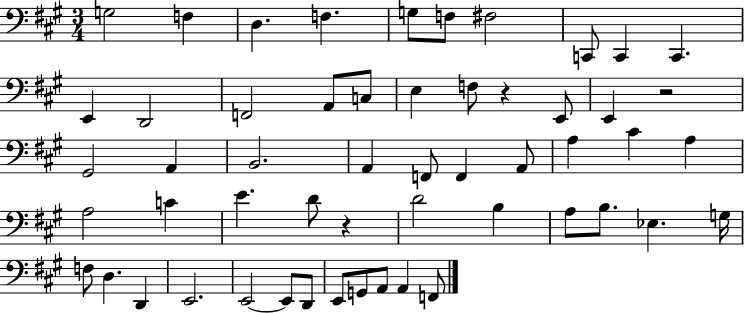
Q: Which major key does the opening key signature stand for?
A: A major